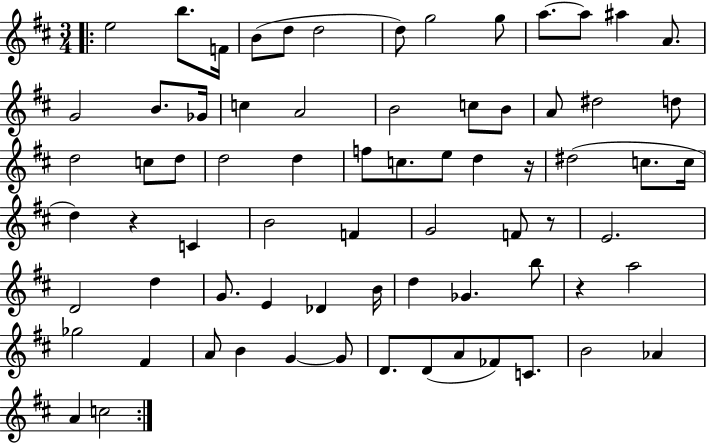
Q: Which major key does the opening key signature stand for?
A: D major